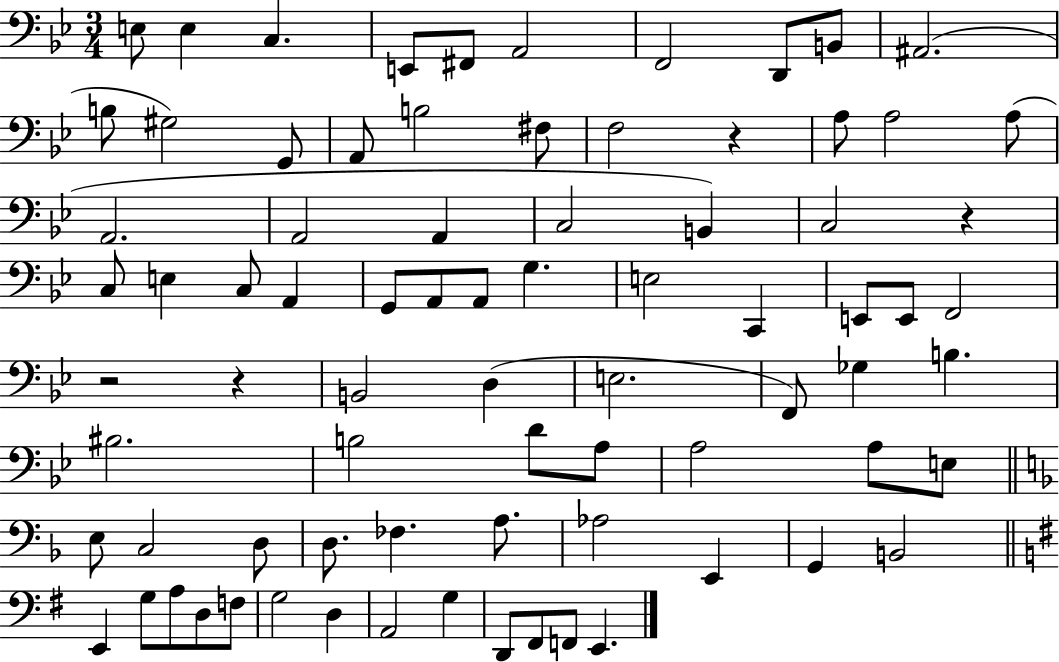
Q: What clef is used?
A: bass